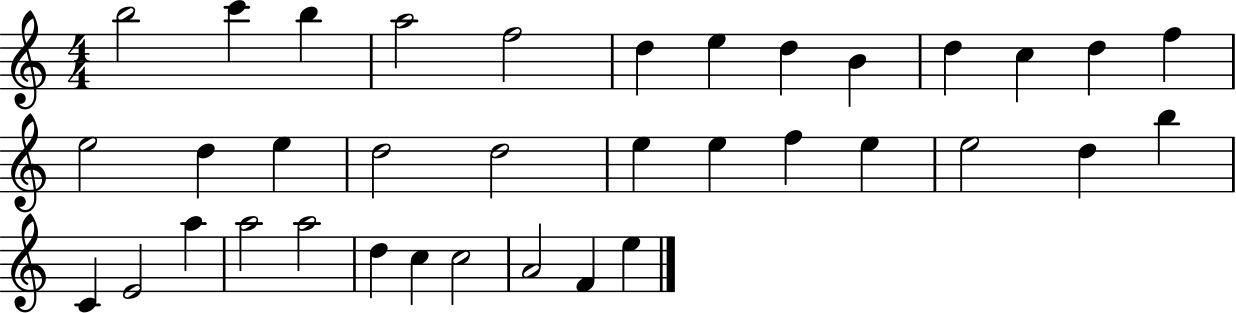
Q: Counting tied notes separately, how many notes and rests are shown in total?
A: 36